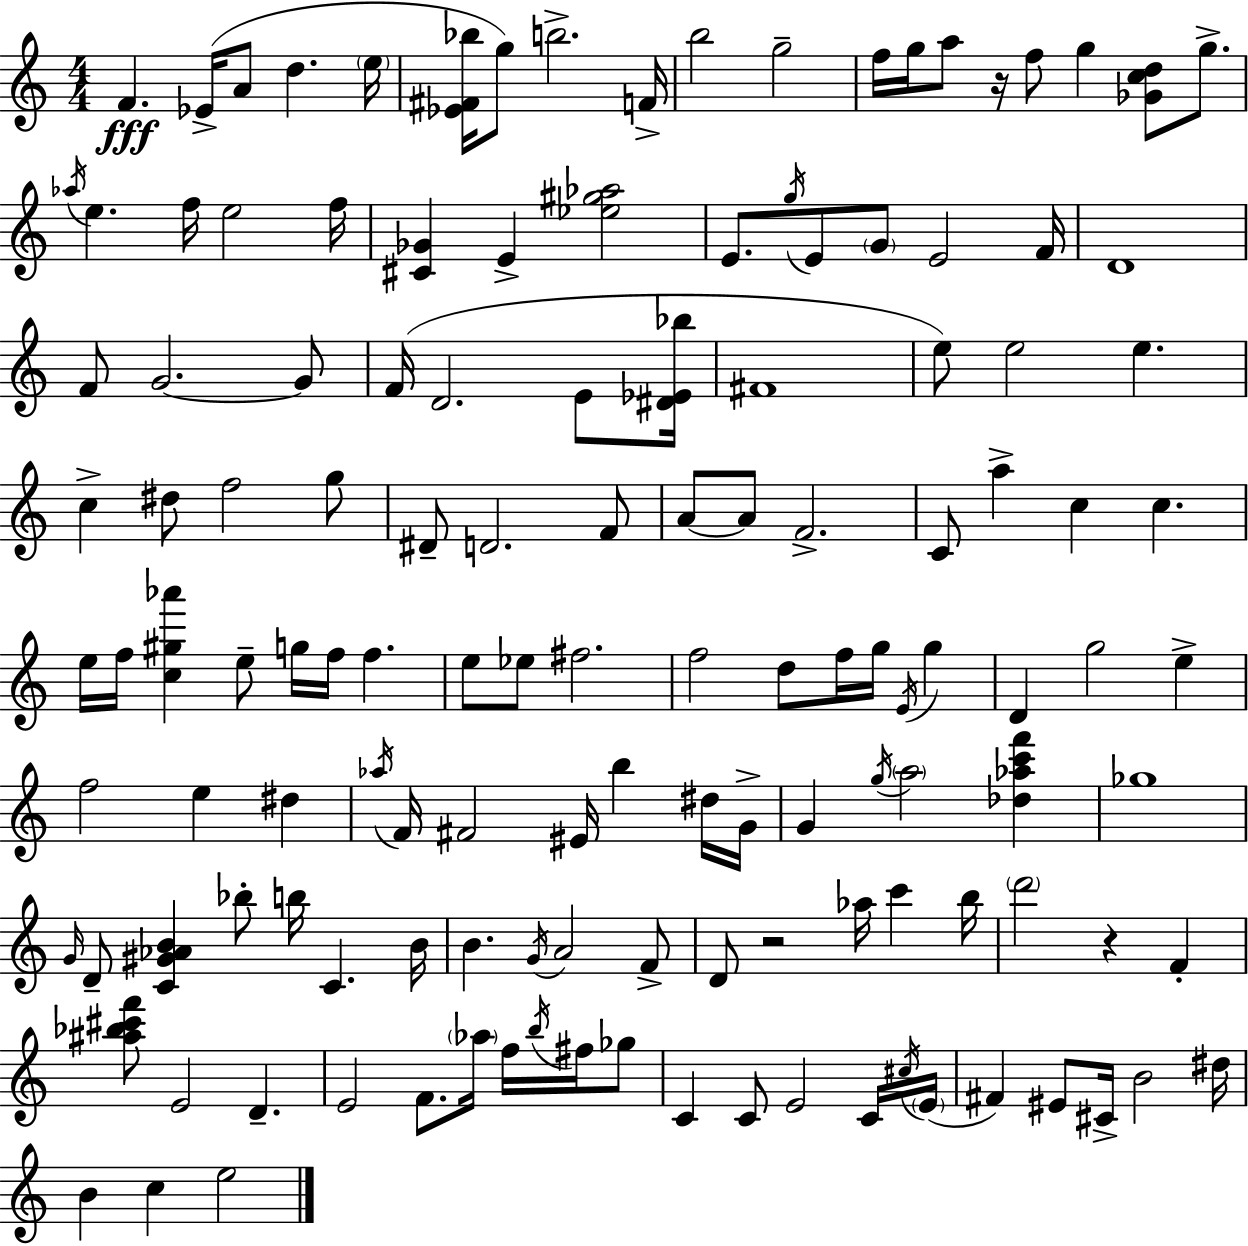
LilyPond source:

{
  \clef treble
  \numericTimeSignature
  \time 4/4
  \key a \minor
  f'4.\fff ees'16->( a'8 d''4. \parenthesize e''16 | <ees' fis' bes''>16 g''8) b''2.-> f'16-> | b''2 g''2-- | f''16 g''16 a''8 r16 f''8 g''4 <ges' c'' d''>8 g''8.-> | \break \acciaccatura { aes''16 } e''4. f''16 e''2 f''16 | <cis' ges'>4 e'4-> <ees'' gis'' aes''>2 | e'8. \acciaccatura { g''16 } e'8 \parenthesize g'8 e'2 f'16 | d'1 | \break f'8 g'2.~ g'8 | f'16( d'2. e'8 <dis' ees' bes''>16 | fis'1 | e''8) e''2 e''4. | \break c''4-> dis''8 f''2 g''8 | dis'8-- d'2. f'8 | a'8~ a'8 f'2.-> | c'8 a''4-> c''4 c''4. | \break e''16 f''16 <c'' gis'' aes'''>4 e''8-- g''16 f''16 f''4. | e''8 ees''8 fis''2. | f''2 d''8 f''16 g''16 \acciaccatura { e'16 } g''4 | d'4 g''2 e''4-> | \break f''2 e''4 dis''4 | \acciaccatura { aes''16 } f'16 fis'2 eis'16 b''4 dis''16 g'16-> | g'4 \acciaccatura { g''16 } \parenthesize a''2 <des'' aes'' c''' f'''>4 | ges''1 | \break \grace { g'16 } d'8-- <c' gis' aes' b'>4 bes''8-. b''16 c'4. b'16 | b'4. \acciaccatura { g'16 } a'2 f'8-> | d'8 r2 aes''16 c'''4 b''16 | \parenthesize d'''2 r4 f'4-. | \break <ais'' bes'' cis''' f'''>8 e'2 d'4.-- | e'2 f'8. \parenthesize aes''16 f''16 \acciaccatura { b''16 } fis''16 ges''8 | c'4 c'8 e'2 c'16 \acciaccatura { cis''16 }( \parenthesize e'16 | fis'4) eis'8 cis'16-> b'2 dis''16 | \break b'4 c''4 e''2 | \bar "|."
}